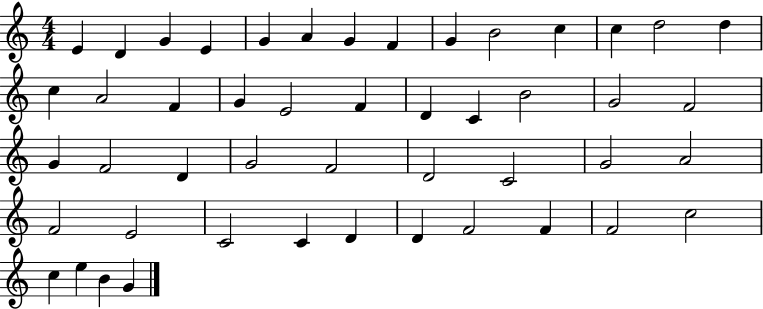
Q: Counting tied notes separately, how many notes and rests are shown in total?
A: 48